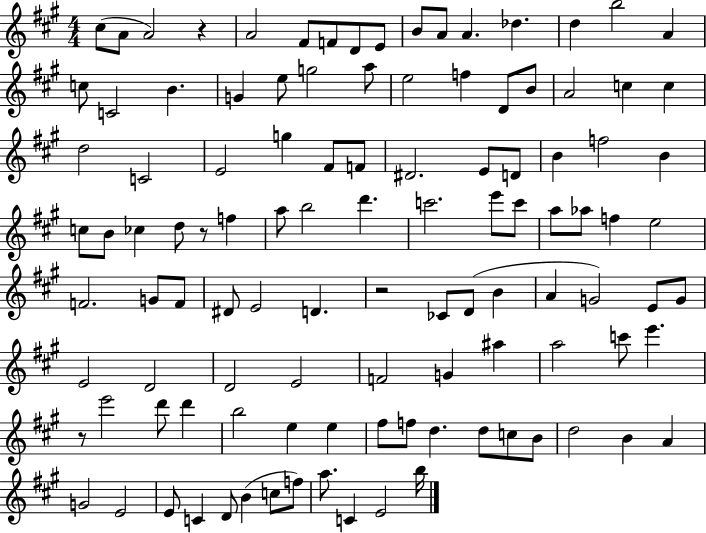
C#5/e A4/e A4/h R/q A4/h F#4/e F4/e D4/e E4/e B4/e A4/e A4/q. Db5/q. D5/q B5/h A4/q C5/e C4/h B4/q. G4/q E5/e G5/h A5/e E5/h F5/q D4/e B4/e A4/h C5/q C5/q D5/h C4/h E4/h G5/q F#4/e F4/e D#4/h. E4/e D4/e B4/q F5/h B4/q C5/e B4/e Cb5/q D5/e R/e F5/q A5/e B5/h D6/q. C6/h. E6/e C6/e A5/e Ab5/e F5/q E5/h F4/h. G4/e F4/e D#4/e E4/h D4/q. R/h Cb4/e D4/e B4/q A4/q G4/h E4/e G4/e E4/h D4/h D4/h E4/h F4/h G4/q A#5/q A5/h C6/e E6/q. R/e E6/h D6/e D6/q B5/h E5/q E5/q F#5/e F5/e D5/q. D5/e C5/e B4/e D5/h B4/q A4/q G4/h E4/h E4/e C4/q D4/e B4/q C5/e F5/e A5/e. C4/q E4/h B5/s